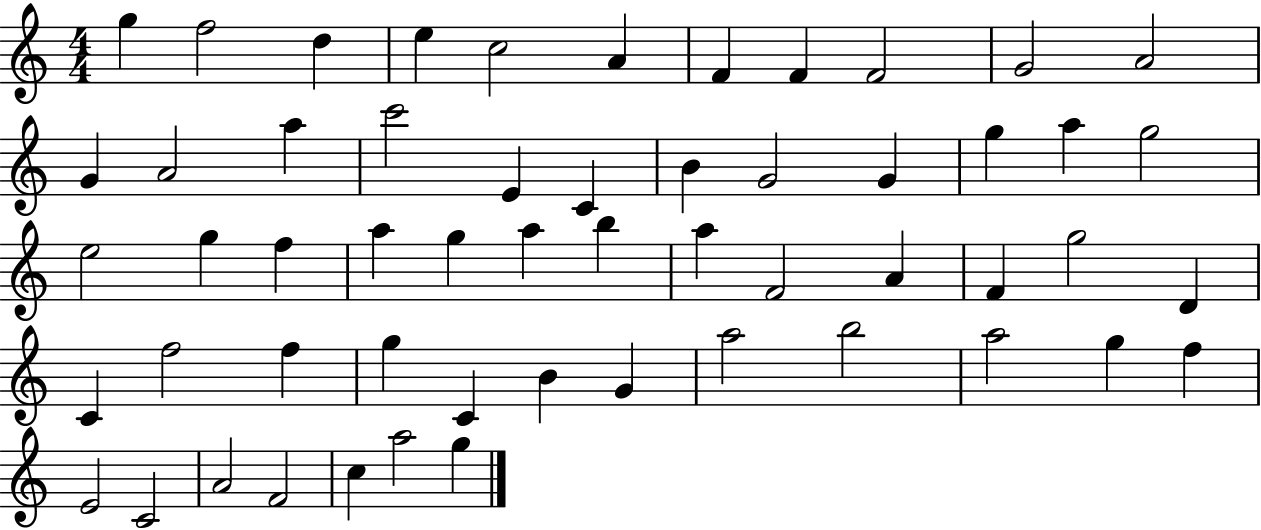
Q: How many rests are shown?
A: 0